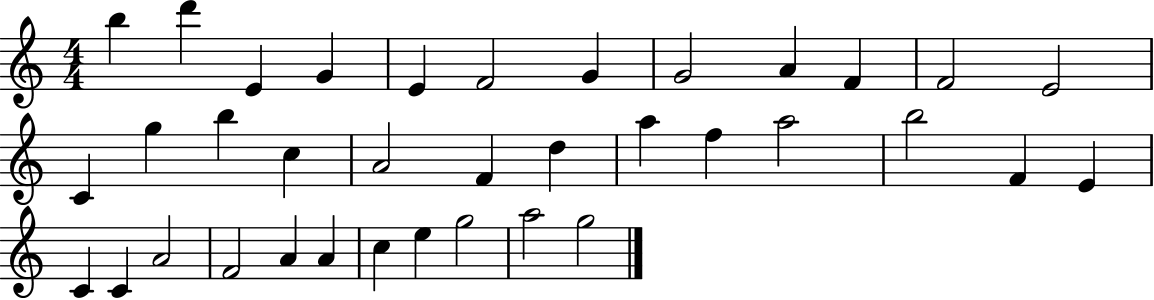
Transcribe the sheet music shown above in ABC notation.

X:1
T:
M:4/4
L:1/8
K:C
b2 d'2 E2 G2 | E2 F4 G2 | G4 A2 F2 | F4 E4 |
C2 g2 b2 c2 | A4 F2 d2 | a2 f2 a4 | b4 F2 E2 |
C2 C2 A4 | F4 A2 A2 | c2 e2 g4 | a4 g4 |]